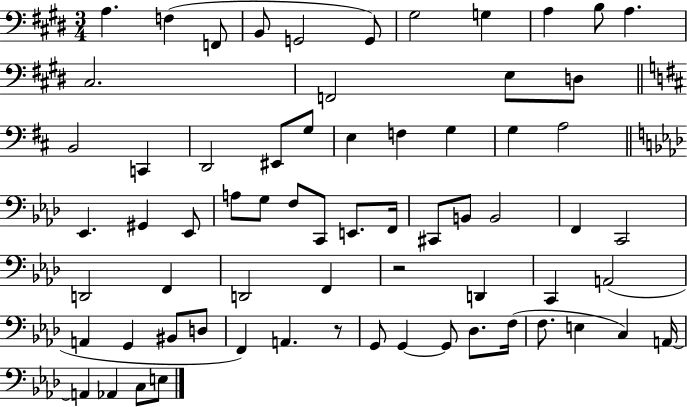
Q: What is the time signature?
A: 3/4